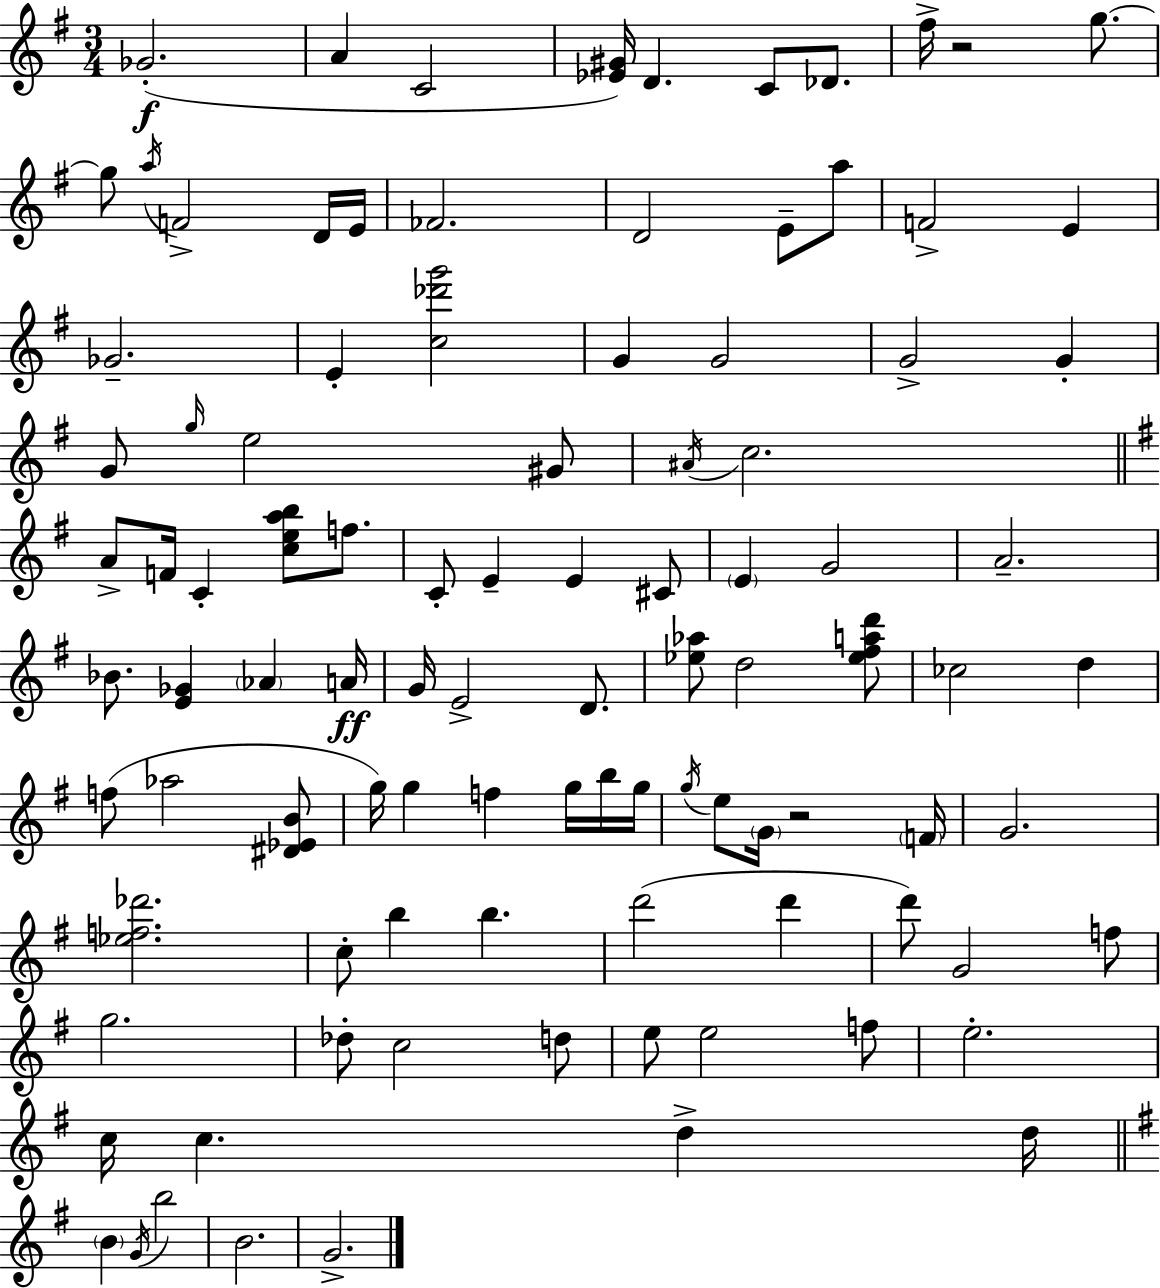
{
  \clef treble
  \numericTimeSignature
  \time 3/4
  \key e \minor
  ges'2.-.(\f | a'4 c'2 | <ees' gis'>16) d'4. c'8 des'8. | fis''16-> r2 g''8.~ | \break g''8 \acciaccatura { a''16 } f'2-> d'16 e'16 | fes'2. | d'2 e'8-- a''8 | f'2-> e'4 | \break ges'2.-- | e'4-. <c'' des''' g'''>2 | g'4 g'2 | g'2-> g'4-. | \break g'8 \grace { g''16 } e''2 gis'8 | \acciaccatura { ais'16 } c''2. | \bar "||" \break \key g \major a'8-> f'16 c'4-. <c'' e'' a'' b''>8 f''8. | c'8-. e'4-- e'4 cis'8 | \parenthesize e'4 g'2 | a'2.-- | \break bes'8. <e' ges'>4 \parenthesize aes'4 a'16\ff | g'16 e'2-> d'8. | <ees'' aes''>8 d''2 <ees'' fis'' a'' d'''>8 | ces''2 d''4 | \break f''8( aes''2 <dis' ees' b'>8 | g''16) g''4 f''4 g''16 b''16 g''16 | \acciaccatura { g''16 } e''8 \parenthesize g'16 r2 \parenthesize f'16 | g'2. | \break <ees'' f'' des'''>2. | c''8-. b''4 b''4. | d'''2( d'''4 | d'''8) g'2 f''8 | \break g''2. | des''8-. c''2 d''8 | e''8 e''2 f''8 | e''2.-. | \break c''16 c''4. d''4-> d''16 | \bar "||" \break \key g \major \parenthesize b'4 \acciaccatura { g'16 } b''2 | b'2. | g'2.-> | \bar "|."
}